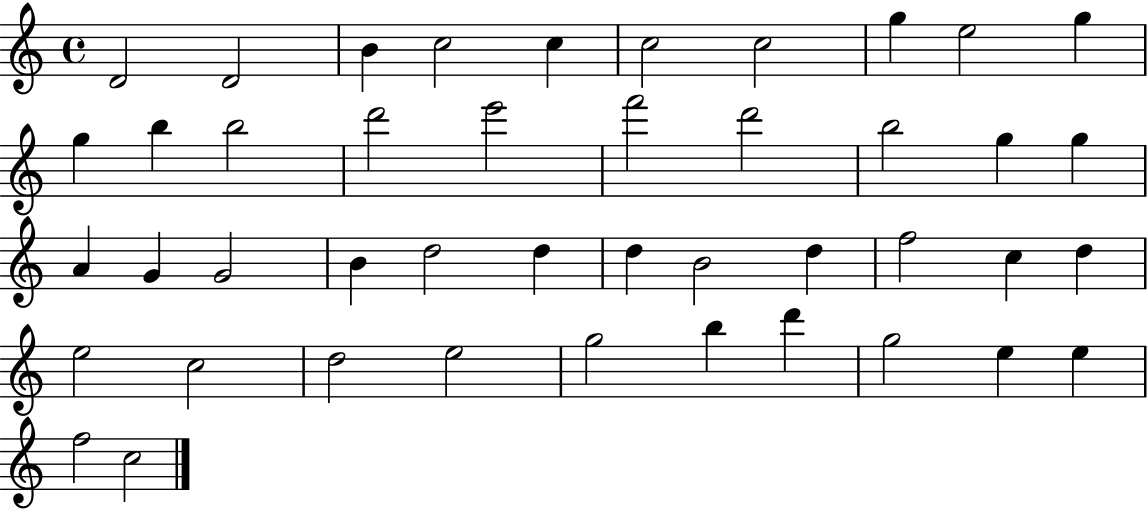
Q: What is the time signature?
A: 4/4